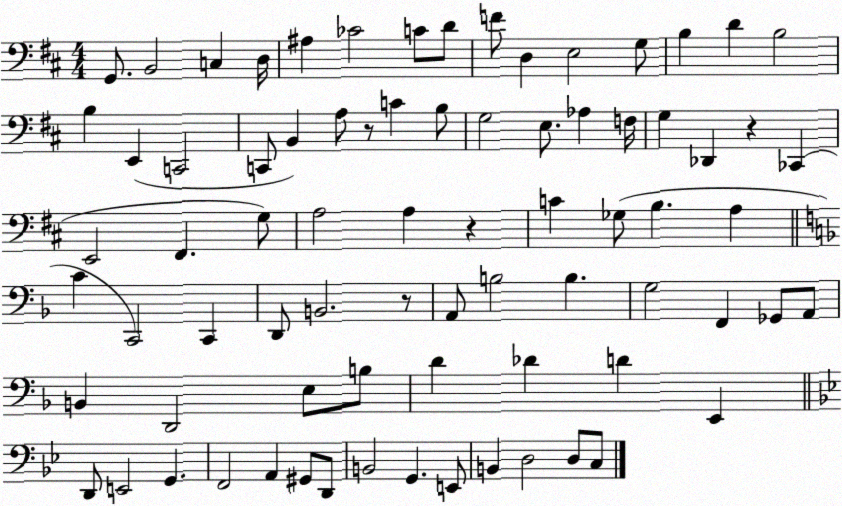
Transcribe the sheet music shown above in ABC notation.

X:1
T:
M:4/4
L:1/8
K:D clef=bass
G,,3/2 B,,4 =C,2 D,/2 | ^A,2 _C4 =C D | =F D,2 E,4 G, | B,2 D2 B,4 |
B,2 (E,,2 =C,,4 | =C,, B,,2) A, z =C2 B, | G,4 E,3/2 _A,2 =F,/2 | G,2 _D,,2 z2 (_C,,2 |
E,,4 F,,3 G,) | A,4 A,2 z2 | =C2 (_G, B,3 A,2 ||
K:F clef=bass
C2 C,,4) C,,2 | D,, =B,,6 z | A,, =B,4 =B,3 | G,4 F,,2 _G,, A,, |
=B,,2 D,,4 E, =B, | D2 _D2 =D2 E,,2 ||
K:Bb clef=bass
D,, =E,,4 G,,3 | F,,4 A,,2 ^G,, D,, | =B,,4 G,,3 =E,, | =B,,2 D,4 D, C, |]